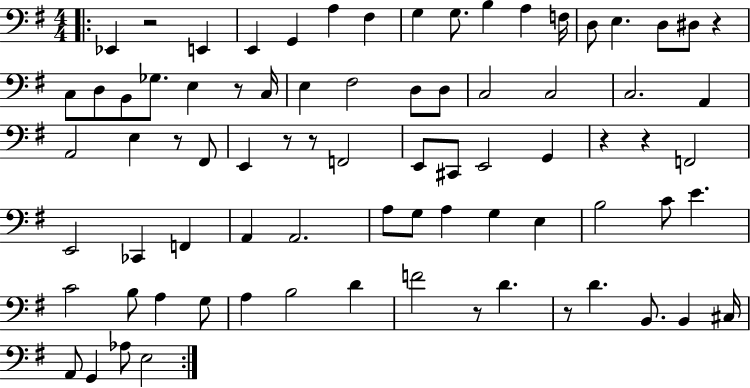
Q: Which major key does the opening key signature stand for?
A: G major